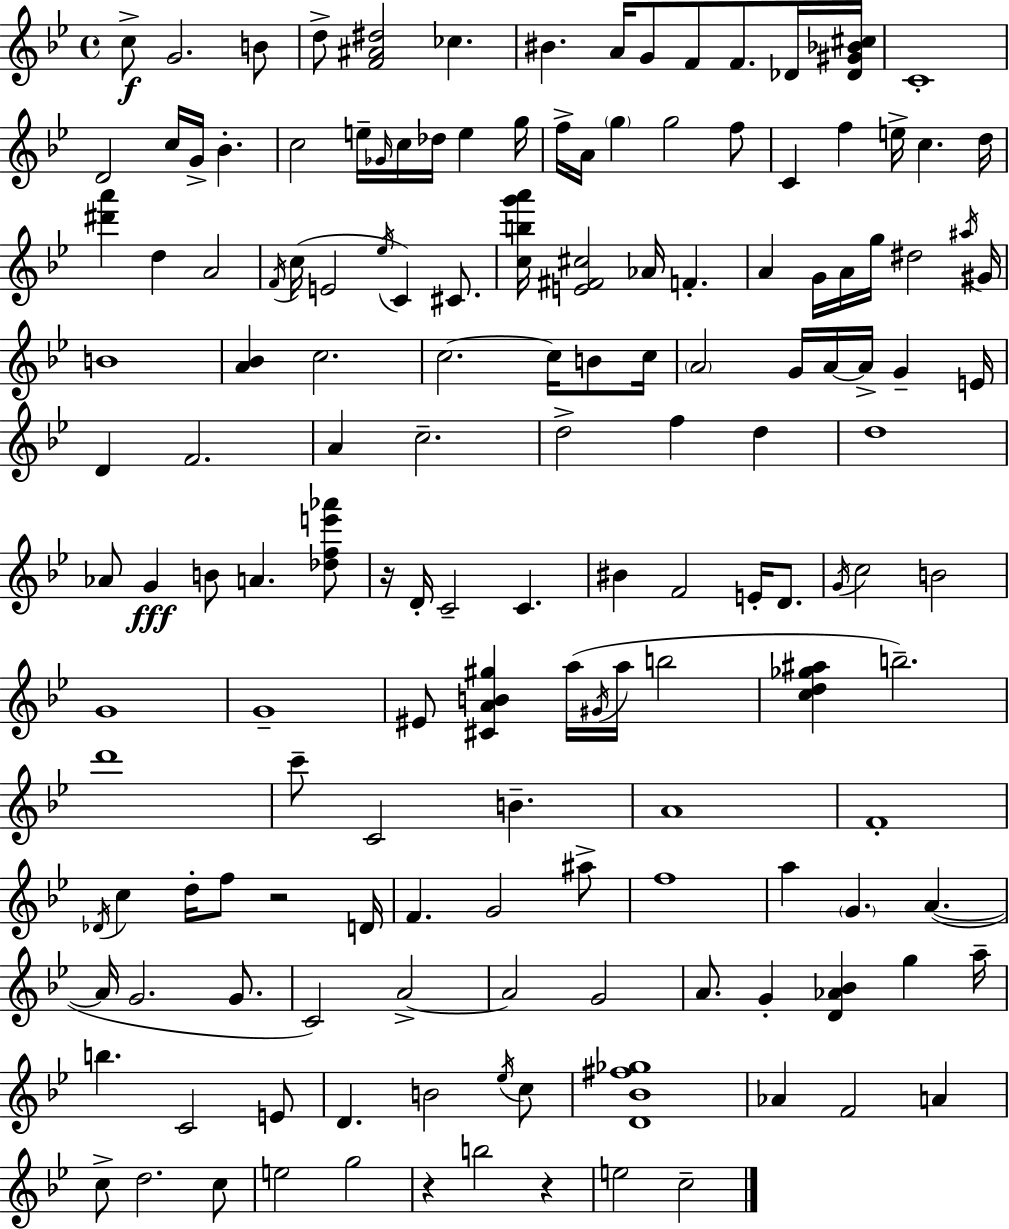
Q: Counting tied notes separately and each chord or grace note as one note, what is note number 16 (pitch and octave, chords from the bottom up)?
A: C5